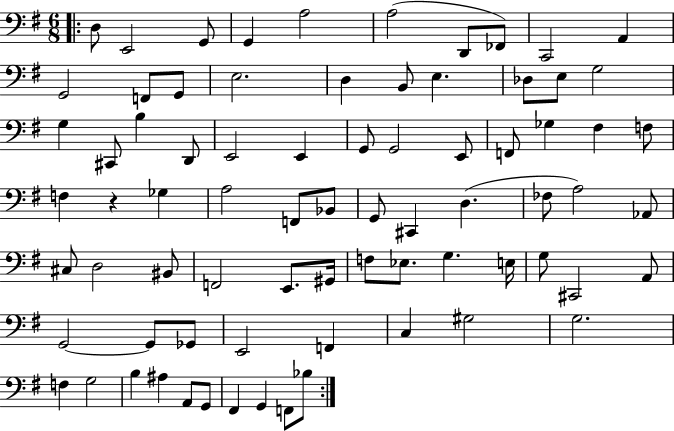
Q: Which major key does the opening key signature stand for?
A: G major